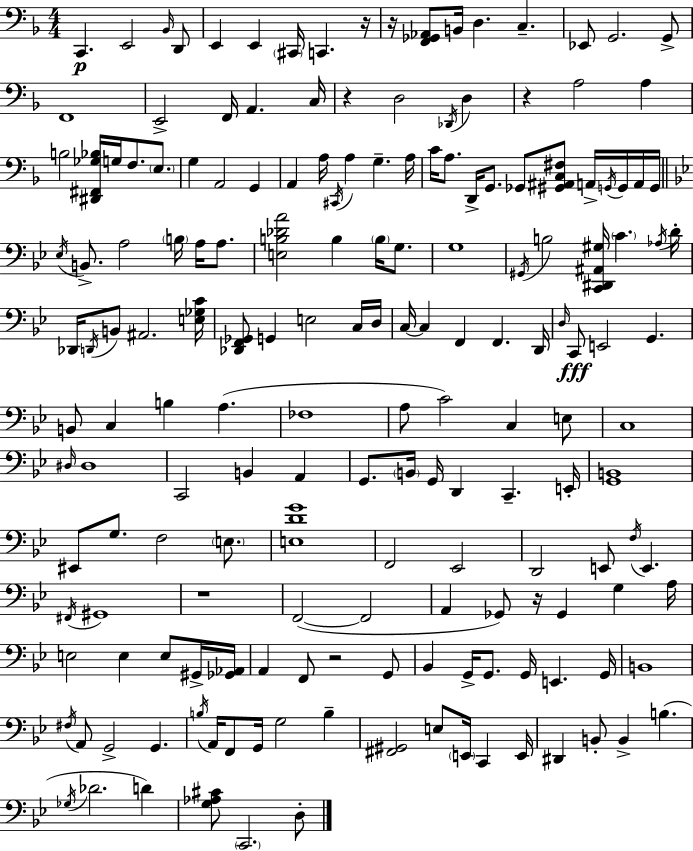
{
  \clef bass
  \numericTimeSignature
  \time 4/4
  \key f \major
  c,4.\p e,2 \grace { bes,16 } d,8 | e,4 e,4 \parenthesize cis,16 c,4. r16 | r16 <f, ges, aes,>8 b,16 d4. c4.-- | ees,8 g,2. g,8-> | \break f,1 | e,2-> f,16 a,4. c16 | r4 d2 \acciaccatura { des,16 } d4 | r4 a2 a4 | \break b2 <dis, fis, ges bes>16 g16 f8. \parenthesize e8. | g4 a,2 g,4 | a,4 a16 \acciaccatura { cis,16 } a4 g4.-- a16 | c'16 a8. d,16-> g,8. ges,8 <gis, ais, c fis>8 a,16-> \acciaccatura { g,16 } g,16 a,16 g,16 | \break \bar "||" \break \key bes \major \acciaccatura { ees16 } b,8.-> a2 \parenthesize b16 a16 a8. | <e b des' a'>2 b4 \parenthesize b16 g8. | g1 | \acciaccatura { gis,16 } b2 <c, dis, ais, gis>16 \parenthesize c'4. \acciaccatura { aes16 } d'16-. | \break des,16 \acciaccatura { d,16 } b,8 ais,2. <e ges c'>16 | <des, f, ges,>8 g,4 e2 c16 d16 | c16~ c4 f,4 f,4. d,16 | \grace { d16 } c,8\fff e,2 g,4. | \break b,8 c4 b4 a4.( | fes1 | a8 c'2) c4 e8 | c1 | \break \grace { dis16 } dis1 | c,2 b,4 a,4 | g,8. \parenthesize b,16 g,16 d,4 c,4.-- e,16-. | <g, b,>1 | \break eis,8 g8. f2 \parenthesize e8. | <e d' g'>1 | f,2 ees,2 | d,2 e,8 \acciaccatura { f16 } e,4. | \break \acciaccatura { fis,16 } gis,1 | r1 | f,2~( f,2 | a,4 ges,8) r16 ges,4 g4 a16 | \break e2 e4 e8 gis,16-> <ges, aes,>16 | a,4 f,8 r2 g,8 | bes,4 g,16-> g,8. g,16 e,4. g,16 | b,1 | \break \acciaccatura { fis16 } a,8 g,2-> g,4. | \acciaccatura { b16 } a,16 f,8 g,16 g2 b4-- | <fis, gis,>2 e8 \parenthesize e,16 c,4 e,16 | dis,4 b,8-. b,4-> b4.( | \break \acciaccatura { ges16 } des'2. d'4) | <g aes cis'>8 \parenthesize c,2. d8-. | \bar "|."
}